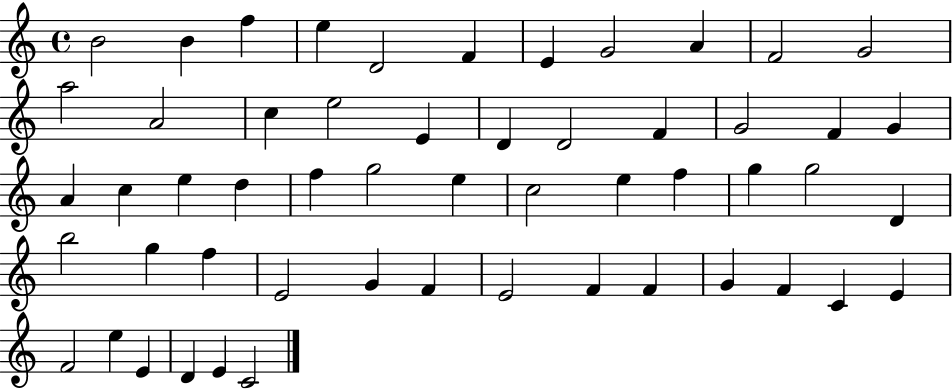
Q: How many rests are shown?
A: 0